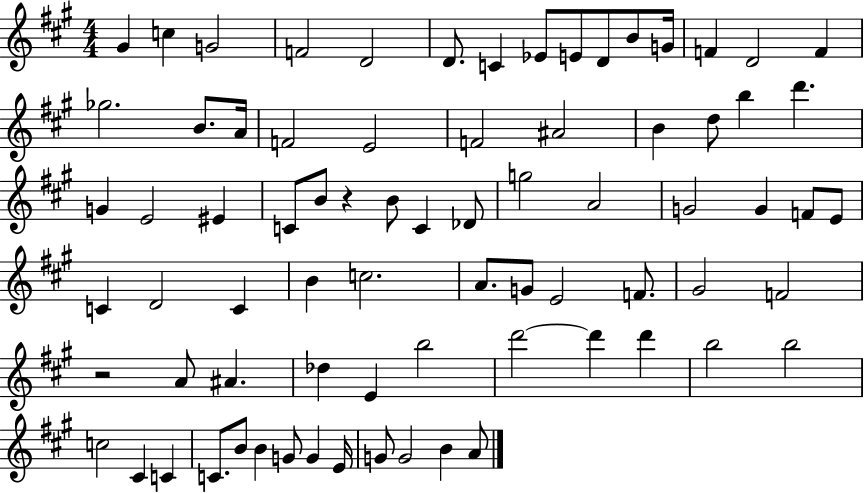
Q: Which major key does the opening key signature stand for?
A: A major